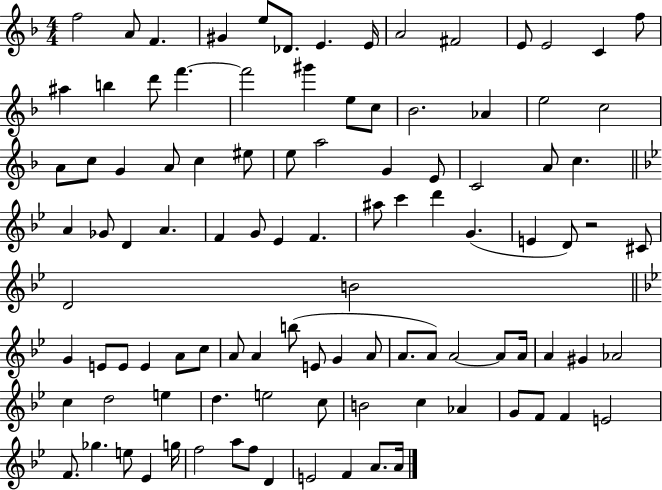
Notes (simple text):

F5/h A4/e F4/q. G#4/q E5/e Db4/e. E4/q. E4/s A4/h F#4/h E4/e E4/h C4/q F5/e A#5/q B5/q D6/e F6/q. F6/h G#6/q E5/e C5/e Bb4/h. Ab4/q E5/h C5/h A4/e C5/e G4/q A4/e C5/q E#5/e E5/e A5/h G4/q E4/e C4/h A4/e C5/q. A4/q Gb4/e D4/q A4/q. F4/q G4/e Eb4/q F4/q. A#5/e C6/q D6/q G4/q. E4/q D4/e R/h C#4/e D4/h B4/h G4/q E4/e E4/e E4/q A4/e C5/e A4/e A4/q B5/e E4/e G4/q A4/e A4/e. A4/e A4/h A4/e A4/s A4/q G#4/q Ab4/h C5/q D5/h E5/q D5/q. E5/h C5/e B4/h C5/q Ab4/q G4/e F4/e F4/q E4/h F4/e. Gb5/q. E5/e Eb4/q G5/s F5/h A5/e F5/e D4/q E4/h F4/q A4/e. A4/s